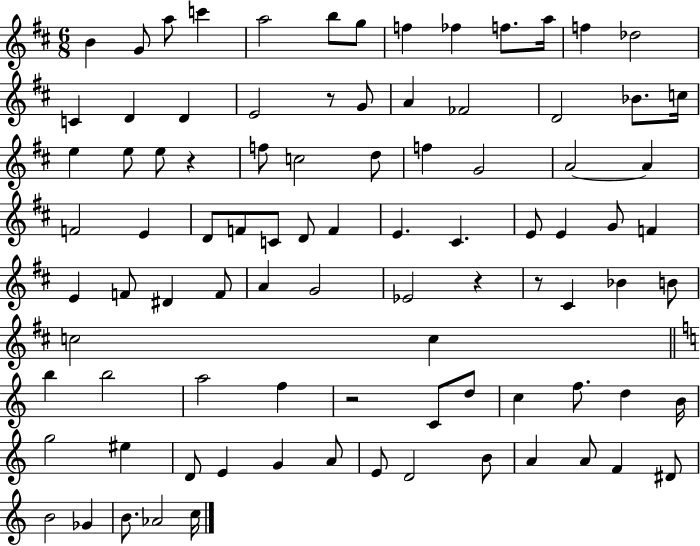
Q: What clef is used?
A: treble